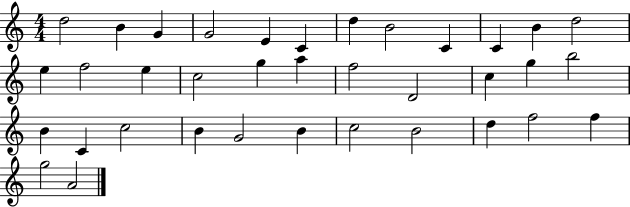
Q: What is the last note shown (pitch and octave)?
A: A4